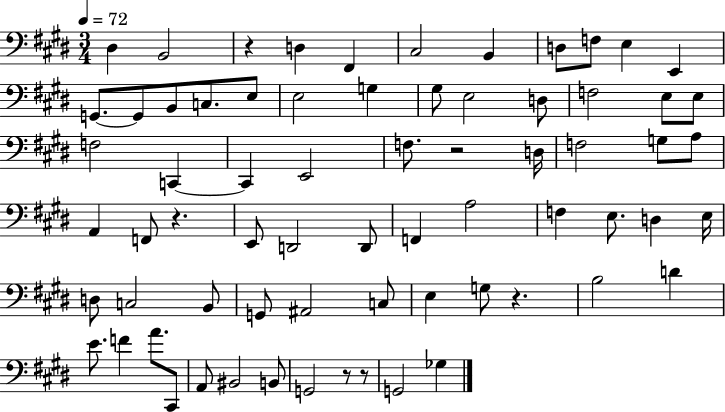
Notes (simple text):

D#3/q B2/h R/q D3/q F#2/q C#3/h B2/q D3/e F3/e E3/q E2/q G2/e. G2/e B2/e C3/e. E3/e E3/h G3/q G#3/e E3/h D3/e F3/h E3/e E3/e F3/h C2/q C2/q E2/h F3/e. R/h D3/s F3/h G3/e A3/e A2/q F2/e R/q. E2/e D2/h D2/e F2/q A3/h F3/q E3/e. D3/q E3/s D3/e C3/h B2/e G2/e A#2/h C3/e E3/q G3/e R/q. B3/h D4/q E4/e. F4/q A4/e. C#2/e A2/e B#2/h B2/e G2/h R/e R/e G2/h Gb3/q